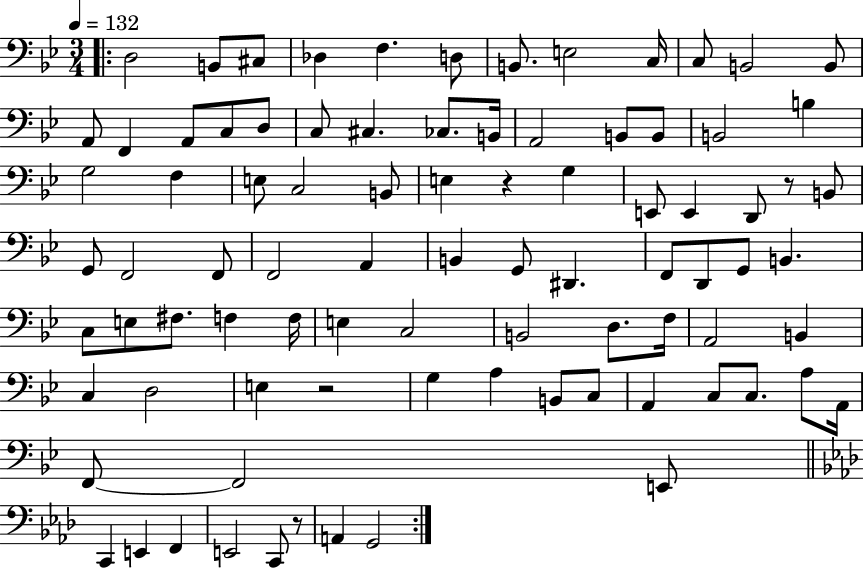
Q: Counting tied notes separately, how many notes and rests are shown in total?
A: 87